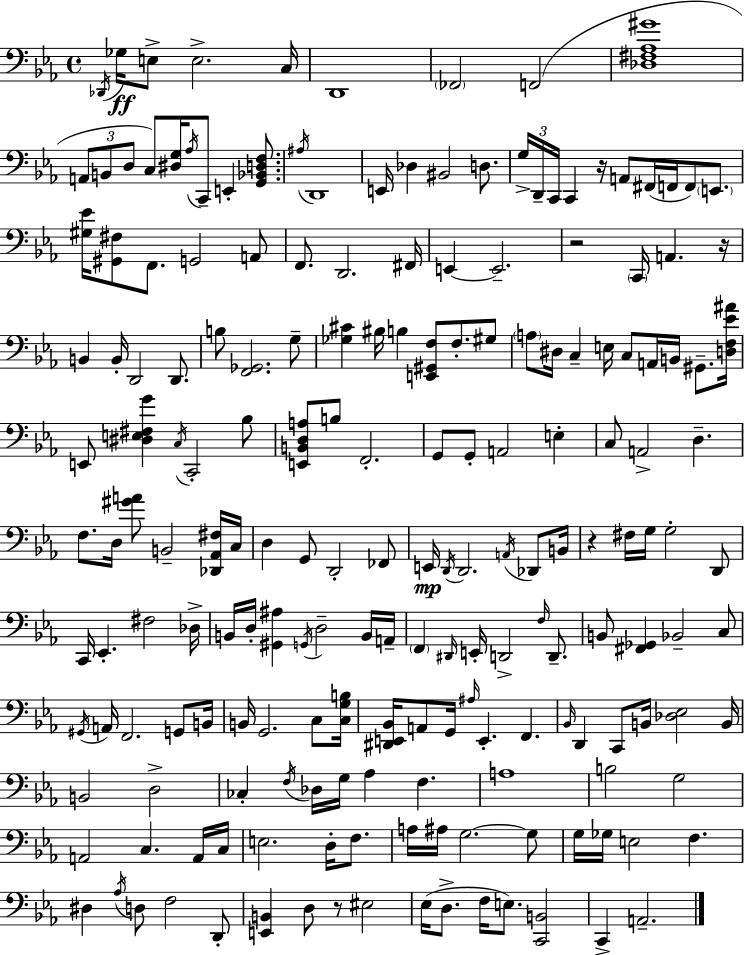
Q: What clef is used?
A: bass